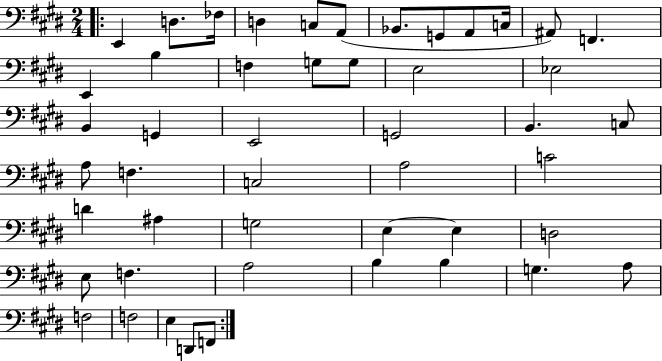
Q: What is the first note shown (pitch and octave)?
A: E2